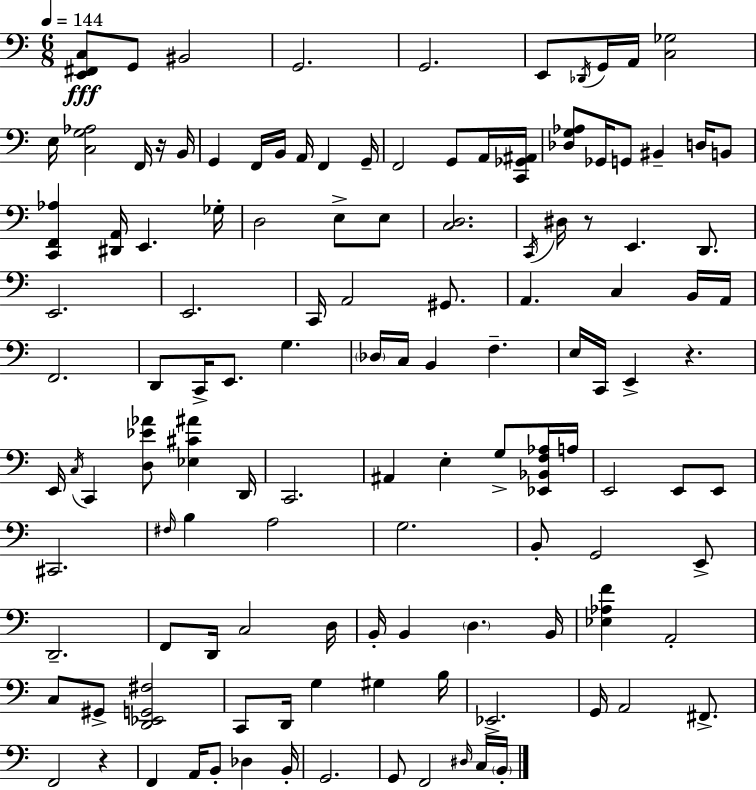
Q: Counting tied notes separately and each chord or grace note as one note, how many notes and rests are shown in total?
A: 125